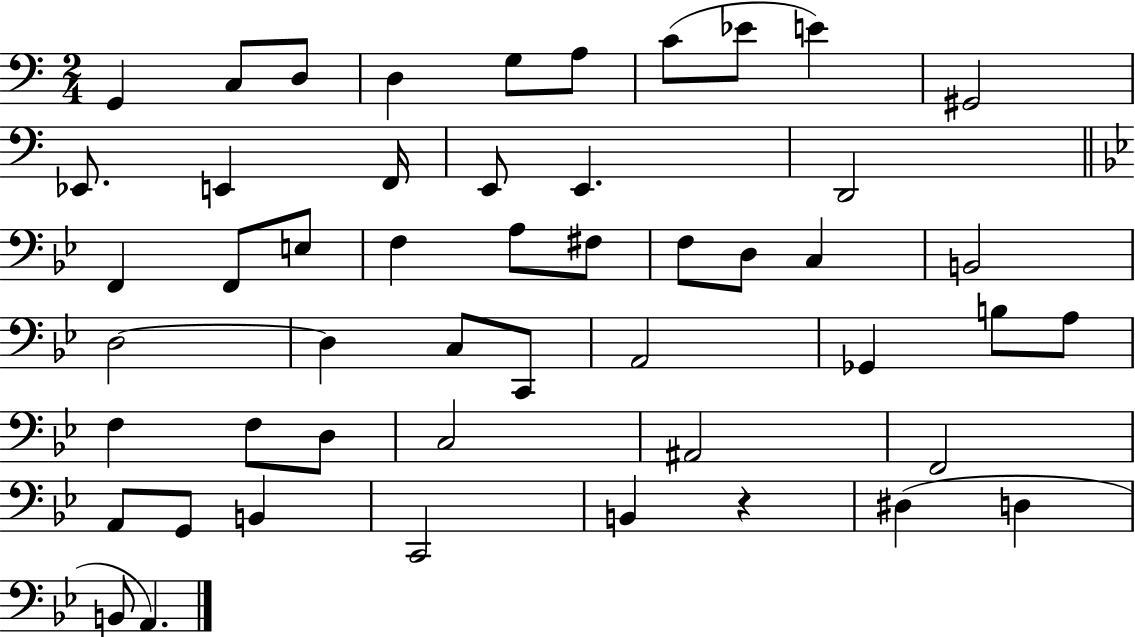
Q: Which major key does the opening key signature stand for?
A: C major